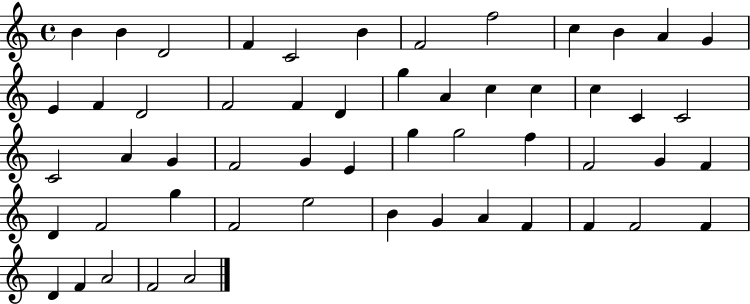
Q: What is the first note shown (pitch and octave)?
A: B4